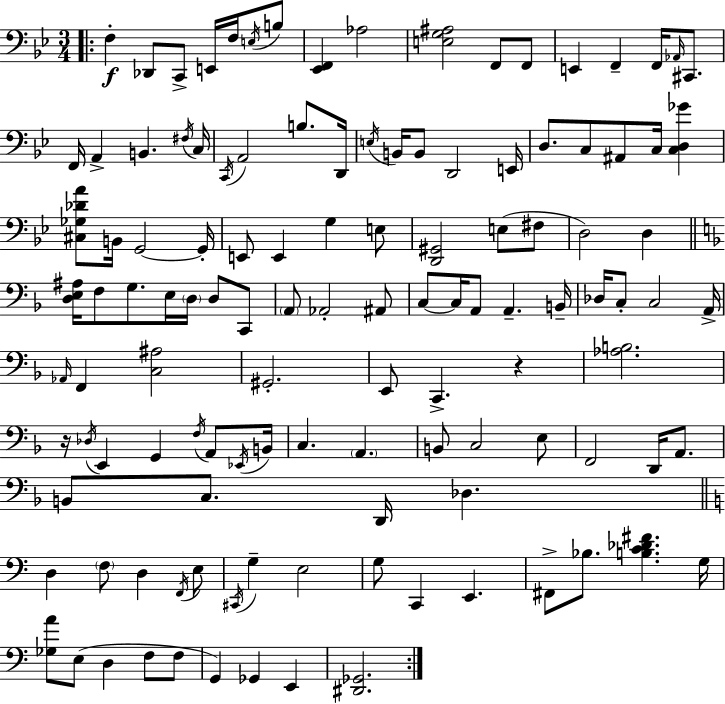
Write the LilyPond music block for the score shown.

{
  \clef bass
  \numericTimeSignature
  \time 3/4
  \key g \minor
  \repeat volta 2 { \bar ".|:" f4-.\f des,8 c,8-> e,16 f16 \acciaccatura { e16 } b8 | <ees, f,>4 aes2 | <e g ais>2 f,8 f,8 | e,4 f,4-- f,16 \grace { aes,16 } cis,8. | \break f,16 a,4-> b,4. \acciaccatura { fis16 } c16 | \acciaccatura { c,16 } a,2 b8. d,16 | \acciaccatura { e16 } b,16 b,8 d,2 e,16 | d8. c8 ais,8 c16 <c d ges'>4 | \break <cis ges des' a'>8 b,16 g,2~ g,16-. | e,8 e,4 g4 e8 | <d, gis,>2 e8( fis8 | d2) d4 | \break \bar "||" \break \key f \major <d e ais>16 f8 g8. e16 \parenthesize d16 d8 c,8 | \parenthesize a,8 aes,2-. ais,8 | c8~ c16 a,8 a,4.-- b,16-- | des16 c8-. c2 a,16-> | \break \grace { aes,16 } f,4 <c ais>2 | gis,2.-. | e,8 c,4.-> r4 | <aes b>2. | \break r16 \acciaccatura { des16 } e,4 g,4 \acciaccatura { f16 } a,8 \acciaccatura { ees,16 } b,16 | c4. \parenthesize a,4. | b,8 c2 e8 | f,2 d,16 a,8. | \break b,8 c8. d,16 des4. | \bar "||" \break \key c \major d4 \parenthesize f8 d4 \acciaccatura { f,16 } e8 | \acciaccatura { cis,16 } g4-- e2 | g8 c,4 e,4. | fis,8-> bes8. <b c' des' fis'>4. g16 | \break <ges a'>8 e8( d4 f8 f8 | g,4) ges,4 e,4 | <dis, ges,>2. | }
}